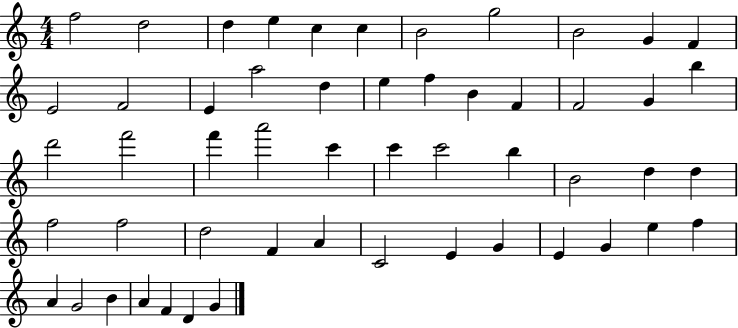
X:1
T:
M:4/4
L:1/8
K:C
f4 d4 | d2 e2 c2 c2 | B4 g4 | B4 G2 F2 |
E4 F4 | E2 a4 d2 | e2 f2 B2 F2 | F4 G2 b2 |
d'4 f'4 | f'2 a'4 c'2 | c'2 c'4 b2 | B4 d2 d2 |
f4 f4 | d4 F2 A2 | C4 E2 G2 | E2 G2 e2 f2 |
A2 G4 B2 | A2 F2 D2 G2 |]